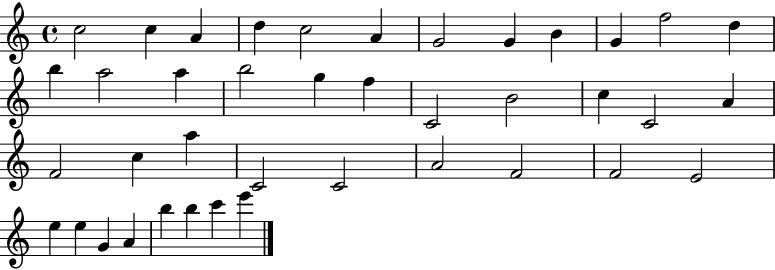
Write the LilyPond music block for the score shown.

{
  \clef treble
  \time 4/4
  \defaultTimeSignature
  \key c \major
  c''2 c''4 a'4 | d''4 c''2 a'4 | g'2 g'4 b'4 | g'4 f''2 d''4 | \break b''4 a''2 a''4 | b''2 g''4 f''4 | c'2 b'2 | c''4 c'2 a'4 | \break f'2 c''4 a''4 | c'2 c'2 | a'2 f'2 | f'2 e'2 | \break e''4 e''4 g'4 a'4 | b''4 b''4 c'''4 e'''4 | \bar "|."
}